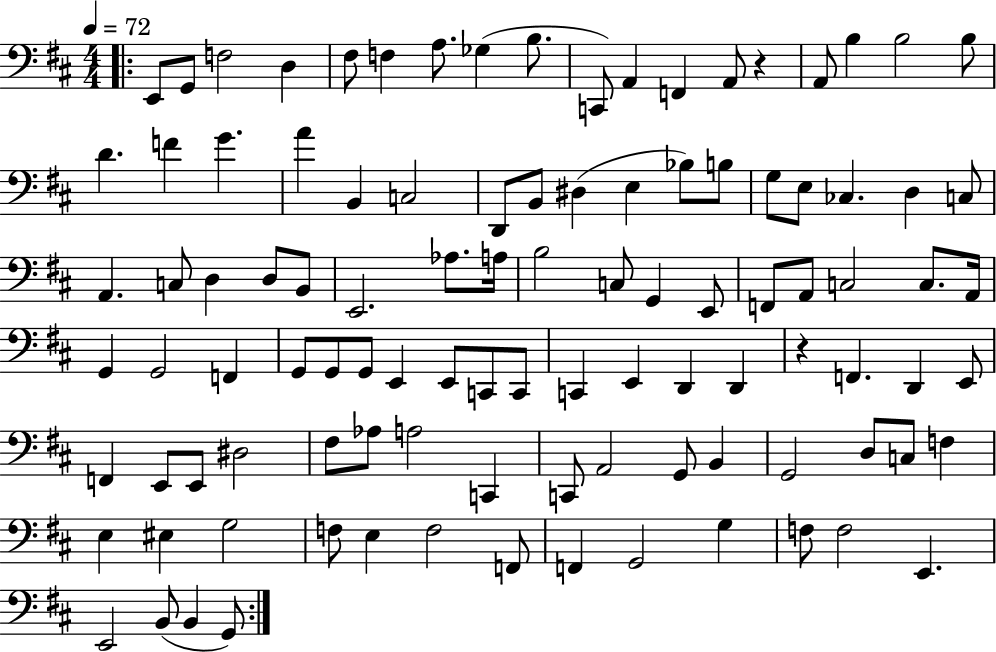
{
  \clef bass
  \numericTimeSignature
  \time 4/4
  \key d \major
  \tempo 4 = 72
  \repeat volta 2 { \bar ".|:" e,8 g,8 f2 d4 | fis8 f4 a8. ges4( b8. | c,8) a,4 f,4 a,8 r4 | a,8 b4 b2 b8 | \break d'4. f'4 g'4. | a'4 b,4 c2 | d,8 b,8 dis4( e4 bes8) b8 | g8 e8 ces4. d4 c8 | \break a,4. c8 d4 d8 b,8 | e,2. aes8. a16 | b2 c8 g,4 e,8 | f,8 a,8 c2 c8. a,16 | \break g,4 g,2 f,4 | g,8 g,8 g,8 e,4 e,8 c,8 c,8 | c,4 e,4 d,4 d,4 | r4 f,4. d,4 e,8 | \break f,4 e,8 e,8 dis2 | fis8 aes8 a2 c,4 | c,8 a,2 g,8 b,4 | g,2 d8 c8 f4 | \break e4 eis4 g2 | f8 e4 f2 f,8 | f,4 g,2 g4 | f8 f2 e,4. | \break e,2 b,8( b,4 g,8) | }
}